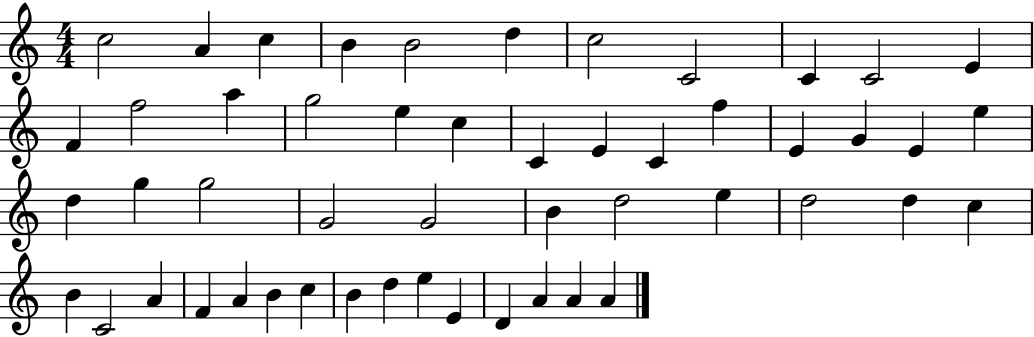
C5/h A4/q C5/q B4/q B4/h D5/q C5/h C4/h C4/q C4/h E4/q F4/q F5/h A5/q G5/h E5/q C5/q C4/q E4/q C4/q F5/q E4/q G4/q E4/q E5/q D5/q G5/q G5/h G4/h G4/h B4/q D5/h E5/q D5/h D5/q C5/q B4/q C4/h A4/q F4/q A4/q B4/q C5/q B4/q D5/q E5/q E4/q D4/q A4/q A4/q A4/q